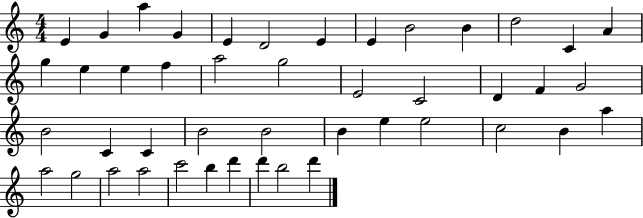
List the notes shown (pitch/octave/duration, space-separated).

E4/q G4/q A5/q G4/q E4/q D4/h E4/q E4/q B4/h B4/q D5/h C4/q A4/q G5/q E5/q E5/q F5/q A5/h G5/h E4/h C4/h D4/q F4/q G4/h B4/h C4/q C4/q B4/h B4/h B4/q E5/q E5/h C5/h B4/q A5/q A5/h G5/h A5/h A5/h C6/h B5/q D6/q D6/q B5/h D6/q